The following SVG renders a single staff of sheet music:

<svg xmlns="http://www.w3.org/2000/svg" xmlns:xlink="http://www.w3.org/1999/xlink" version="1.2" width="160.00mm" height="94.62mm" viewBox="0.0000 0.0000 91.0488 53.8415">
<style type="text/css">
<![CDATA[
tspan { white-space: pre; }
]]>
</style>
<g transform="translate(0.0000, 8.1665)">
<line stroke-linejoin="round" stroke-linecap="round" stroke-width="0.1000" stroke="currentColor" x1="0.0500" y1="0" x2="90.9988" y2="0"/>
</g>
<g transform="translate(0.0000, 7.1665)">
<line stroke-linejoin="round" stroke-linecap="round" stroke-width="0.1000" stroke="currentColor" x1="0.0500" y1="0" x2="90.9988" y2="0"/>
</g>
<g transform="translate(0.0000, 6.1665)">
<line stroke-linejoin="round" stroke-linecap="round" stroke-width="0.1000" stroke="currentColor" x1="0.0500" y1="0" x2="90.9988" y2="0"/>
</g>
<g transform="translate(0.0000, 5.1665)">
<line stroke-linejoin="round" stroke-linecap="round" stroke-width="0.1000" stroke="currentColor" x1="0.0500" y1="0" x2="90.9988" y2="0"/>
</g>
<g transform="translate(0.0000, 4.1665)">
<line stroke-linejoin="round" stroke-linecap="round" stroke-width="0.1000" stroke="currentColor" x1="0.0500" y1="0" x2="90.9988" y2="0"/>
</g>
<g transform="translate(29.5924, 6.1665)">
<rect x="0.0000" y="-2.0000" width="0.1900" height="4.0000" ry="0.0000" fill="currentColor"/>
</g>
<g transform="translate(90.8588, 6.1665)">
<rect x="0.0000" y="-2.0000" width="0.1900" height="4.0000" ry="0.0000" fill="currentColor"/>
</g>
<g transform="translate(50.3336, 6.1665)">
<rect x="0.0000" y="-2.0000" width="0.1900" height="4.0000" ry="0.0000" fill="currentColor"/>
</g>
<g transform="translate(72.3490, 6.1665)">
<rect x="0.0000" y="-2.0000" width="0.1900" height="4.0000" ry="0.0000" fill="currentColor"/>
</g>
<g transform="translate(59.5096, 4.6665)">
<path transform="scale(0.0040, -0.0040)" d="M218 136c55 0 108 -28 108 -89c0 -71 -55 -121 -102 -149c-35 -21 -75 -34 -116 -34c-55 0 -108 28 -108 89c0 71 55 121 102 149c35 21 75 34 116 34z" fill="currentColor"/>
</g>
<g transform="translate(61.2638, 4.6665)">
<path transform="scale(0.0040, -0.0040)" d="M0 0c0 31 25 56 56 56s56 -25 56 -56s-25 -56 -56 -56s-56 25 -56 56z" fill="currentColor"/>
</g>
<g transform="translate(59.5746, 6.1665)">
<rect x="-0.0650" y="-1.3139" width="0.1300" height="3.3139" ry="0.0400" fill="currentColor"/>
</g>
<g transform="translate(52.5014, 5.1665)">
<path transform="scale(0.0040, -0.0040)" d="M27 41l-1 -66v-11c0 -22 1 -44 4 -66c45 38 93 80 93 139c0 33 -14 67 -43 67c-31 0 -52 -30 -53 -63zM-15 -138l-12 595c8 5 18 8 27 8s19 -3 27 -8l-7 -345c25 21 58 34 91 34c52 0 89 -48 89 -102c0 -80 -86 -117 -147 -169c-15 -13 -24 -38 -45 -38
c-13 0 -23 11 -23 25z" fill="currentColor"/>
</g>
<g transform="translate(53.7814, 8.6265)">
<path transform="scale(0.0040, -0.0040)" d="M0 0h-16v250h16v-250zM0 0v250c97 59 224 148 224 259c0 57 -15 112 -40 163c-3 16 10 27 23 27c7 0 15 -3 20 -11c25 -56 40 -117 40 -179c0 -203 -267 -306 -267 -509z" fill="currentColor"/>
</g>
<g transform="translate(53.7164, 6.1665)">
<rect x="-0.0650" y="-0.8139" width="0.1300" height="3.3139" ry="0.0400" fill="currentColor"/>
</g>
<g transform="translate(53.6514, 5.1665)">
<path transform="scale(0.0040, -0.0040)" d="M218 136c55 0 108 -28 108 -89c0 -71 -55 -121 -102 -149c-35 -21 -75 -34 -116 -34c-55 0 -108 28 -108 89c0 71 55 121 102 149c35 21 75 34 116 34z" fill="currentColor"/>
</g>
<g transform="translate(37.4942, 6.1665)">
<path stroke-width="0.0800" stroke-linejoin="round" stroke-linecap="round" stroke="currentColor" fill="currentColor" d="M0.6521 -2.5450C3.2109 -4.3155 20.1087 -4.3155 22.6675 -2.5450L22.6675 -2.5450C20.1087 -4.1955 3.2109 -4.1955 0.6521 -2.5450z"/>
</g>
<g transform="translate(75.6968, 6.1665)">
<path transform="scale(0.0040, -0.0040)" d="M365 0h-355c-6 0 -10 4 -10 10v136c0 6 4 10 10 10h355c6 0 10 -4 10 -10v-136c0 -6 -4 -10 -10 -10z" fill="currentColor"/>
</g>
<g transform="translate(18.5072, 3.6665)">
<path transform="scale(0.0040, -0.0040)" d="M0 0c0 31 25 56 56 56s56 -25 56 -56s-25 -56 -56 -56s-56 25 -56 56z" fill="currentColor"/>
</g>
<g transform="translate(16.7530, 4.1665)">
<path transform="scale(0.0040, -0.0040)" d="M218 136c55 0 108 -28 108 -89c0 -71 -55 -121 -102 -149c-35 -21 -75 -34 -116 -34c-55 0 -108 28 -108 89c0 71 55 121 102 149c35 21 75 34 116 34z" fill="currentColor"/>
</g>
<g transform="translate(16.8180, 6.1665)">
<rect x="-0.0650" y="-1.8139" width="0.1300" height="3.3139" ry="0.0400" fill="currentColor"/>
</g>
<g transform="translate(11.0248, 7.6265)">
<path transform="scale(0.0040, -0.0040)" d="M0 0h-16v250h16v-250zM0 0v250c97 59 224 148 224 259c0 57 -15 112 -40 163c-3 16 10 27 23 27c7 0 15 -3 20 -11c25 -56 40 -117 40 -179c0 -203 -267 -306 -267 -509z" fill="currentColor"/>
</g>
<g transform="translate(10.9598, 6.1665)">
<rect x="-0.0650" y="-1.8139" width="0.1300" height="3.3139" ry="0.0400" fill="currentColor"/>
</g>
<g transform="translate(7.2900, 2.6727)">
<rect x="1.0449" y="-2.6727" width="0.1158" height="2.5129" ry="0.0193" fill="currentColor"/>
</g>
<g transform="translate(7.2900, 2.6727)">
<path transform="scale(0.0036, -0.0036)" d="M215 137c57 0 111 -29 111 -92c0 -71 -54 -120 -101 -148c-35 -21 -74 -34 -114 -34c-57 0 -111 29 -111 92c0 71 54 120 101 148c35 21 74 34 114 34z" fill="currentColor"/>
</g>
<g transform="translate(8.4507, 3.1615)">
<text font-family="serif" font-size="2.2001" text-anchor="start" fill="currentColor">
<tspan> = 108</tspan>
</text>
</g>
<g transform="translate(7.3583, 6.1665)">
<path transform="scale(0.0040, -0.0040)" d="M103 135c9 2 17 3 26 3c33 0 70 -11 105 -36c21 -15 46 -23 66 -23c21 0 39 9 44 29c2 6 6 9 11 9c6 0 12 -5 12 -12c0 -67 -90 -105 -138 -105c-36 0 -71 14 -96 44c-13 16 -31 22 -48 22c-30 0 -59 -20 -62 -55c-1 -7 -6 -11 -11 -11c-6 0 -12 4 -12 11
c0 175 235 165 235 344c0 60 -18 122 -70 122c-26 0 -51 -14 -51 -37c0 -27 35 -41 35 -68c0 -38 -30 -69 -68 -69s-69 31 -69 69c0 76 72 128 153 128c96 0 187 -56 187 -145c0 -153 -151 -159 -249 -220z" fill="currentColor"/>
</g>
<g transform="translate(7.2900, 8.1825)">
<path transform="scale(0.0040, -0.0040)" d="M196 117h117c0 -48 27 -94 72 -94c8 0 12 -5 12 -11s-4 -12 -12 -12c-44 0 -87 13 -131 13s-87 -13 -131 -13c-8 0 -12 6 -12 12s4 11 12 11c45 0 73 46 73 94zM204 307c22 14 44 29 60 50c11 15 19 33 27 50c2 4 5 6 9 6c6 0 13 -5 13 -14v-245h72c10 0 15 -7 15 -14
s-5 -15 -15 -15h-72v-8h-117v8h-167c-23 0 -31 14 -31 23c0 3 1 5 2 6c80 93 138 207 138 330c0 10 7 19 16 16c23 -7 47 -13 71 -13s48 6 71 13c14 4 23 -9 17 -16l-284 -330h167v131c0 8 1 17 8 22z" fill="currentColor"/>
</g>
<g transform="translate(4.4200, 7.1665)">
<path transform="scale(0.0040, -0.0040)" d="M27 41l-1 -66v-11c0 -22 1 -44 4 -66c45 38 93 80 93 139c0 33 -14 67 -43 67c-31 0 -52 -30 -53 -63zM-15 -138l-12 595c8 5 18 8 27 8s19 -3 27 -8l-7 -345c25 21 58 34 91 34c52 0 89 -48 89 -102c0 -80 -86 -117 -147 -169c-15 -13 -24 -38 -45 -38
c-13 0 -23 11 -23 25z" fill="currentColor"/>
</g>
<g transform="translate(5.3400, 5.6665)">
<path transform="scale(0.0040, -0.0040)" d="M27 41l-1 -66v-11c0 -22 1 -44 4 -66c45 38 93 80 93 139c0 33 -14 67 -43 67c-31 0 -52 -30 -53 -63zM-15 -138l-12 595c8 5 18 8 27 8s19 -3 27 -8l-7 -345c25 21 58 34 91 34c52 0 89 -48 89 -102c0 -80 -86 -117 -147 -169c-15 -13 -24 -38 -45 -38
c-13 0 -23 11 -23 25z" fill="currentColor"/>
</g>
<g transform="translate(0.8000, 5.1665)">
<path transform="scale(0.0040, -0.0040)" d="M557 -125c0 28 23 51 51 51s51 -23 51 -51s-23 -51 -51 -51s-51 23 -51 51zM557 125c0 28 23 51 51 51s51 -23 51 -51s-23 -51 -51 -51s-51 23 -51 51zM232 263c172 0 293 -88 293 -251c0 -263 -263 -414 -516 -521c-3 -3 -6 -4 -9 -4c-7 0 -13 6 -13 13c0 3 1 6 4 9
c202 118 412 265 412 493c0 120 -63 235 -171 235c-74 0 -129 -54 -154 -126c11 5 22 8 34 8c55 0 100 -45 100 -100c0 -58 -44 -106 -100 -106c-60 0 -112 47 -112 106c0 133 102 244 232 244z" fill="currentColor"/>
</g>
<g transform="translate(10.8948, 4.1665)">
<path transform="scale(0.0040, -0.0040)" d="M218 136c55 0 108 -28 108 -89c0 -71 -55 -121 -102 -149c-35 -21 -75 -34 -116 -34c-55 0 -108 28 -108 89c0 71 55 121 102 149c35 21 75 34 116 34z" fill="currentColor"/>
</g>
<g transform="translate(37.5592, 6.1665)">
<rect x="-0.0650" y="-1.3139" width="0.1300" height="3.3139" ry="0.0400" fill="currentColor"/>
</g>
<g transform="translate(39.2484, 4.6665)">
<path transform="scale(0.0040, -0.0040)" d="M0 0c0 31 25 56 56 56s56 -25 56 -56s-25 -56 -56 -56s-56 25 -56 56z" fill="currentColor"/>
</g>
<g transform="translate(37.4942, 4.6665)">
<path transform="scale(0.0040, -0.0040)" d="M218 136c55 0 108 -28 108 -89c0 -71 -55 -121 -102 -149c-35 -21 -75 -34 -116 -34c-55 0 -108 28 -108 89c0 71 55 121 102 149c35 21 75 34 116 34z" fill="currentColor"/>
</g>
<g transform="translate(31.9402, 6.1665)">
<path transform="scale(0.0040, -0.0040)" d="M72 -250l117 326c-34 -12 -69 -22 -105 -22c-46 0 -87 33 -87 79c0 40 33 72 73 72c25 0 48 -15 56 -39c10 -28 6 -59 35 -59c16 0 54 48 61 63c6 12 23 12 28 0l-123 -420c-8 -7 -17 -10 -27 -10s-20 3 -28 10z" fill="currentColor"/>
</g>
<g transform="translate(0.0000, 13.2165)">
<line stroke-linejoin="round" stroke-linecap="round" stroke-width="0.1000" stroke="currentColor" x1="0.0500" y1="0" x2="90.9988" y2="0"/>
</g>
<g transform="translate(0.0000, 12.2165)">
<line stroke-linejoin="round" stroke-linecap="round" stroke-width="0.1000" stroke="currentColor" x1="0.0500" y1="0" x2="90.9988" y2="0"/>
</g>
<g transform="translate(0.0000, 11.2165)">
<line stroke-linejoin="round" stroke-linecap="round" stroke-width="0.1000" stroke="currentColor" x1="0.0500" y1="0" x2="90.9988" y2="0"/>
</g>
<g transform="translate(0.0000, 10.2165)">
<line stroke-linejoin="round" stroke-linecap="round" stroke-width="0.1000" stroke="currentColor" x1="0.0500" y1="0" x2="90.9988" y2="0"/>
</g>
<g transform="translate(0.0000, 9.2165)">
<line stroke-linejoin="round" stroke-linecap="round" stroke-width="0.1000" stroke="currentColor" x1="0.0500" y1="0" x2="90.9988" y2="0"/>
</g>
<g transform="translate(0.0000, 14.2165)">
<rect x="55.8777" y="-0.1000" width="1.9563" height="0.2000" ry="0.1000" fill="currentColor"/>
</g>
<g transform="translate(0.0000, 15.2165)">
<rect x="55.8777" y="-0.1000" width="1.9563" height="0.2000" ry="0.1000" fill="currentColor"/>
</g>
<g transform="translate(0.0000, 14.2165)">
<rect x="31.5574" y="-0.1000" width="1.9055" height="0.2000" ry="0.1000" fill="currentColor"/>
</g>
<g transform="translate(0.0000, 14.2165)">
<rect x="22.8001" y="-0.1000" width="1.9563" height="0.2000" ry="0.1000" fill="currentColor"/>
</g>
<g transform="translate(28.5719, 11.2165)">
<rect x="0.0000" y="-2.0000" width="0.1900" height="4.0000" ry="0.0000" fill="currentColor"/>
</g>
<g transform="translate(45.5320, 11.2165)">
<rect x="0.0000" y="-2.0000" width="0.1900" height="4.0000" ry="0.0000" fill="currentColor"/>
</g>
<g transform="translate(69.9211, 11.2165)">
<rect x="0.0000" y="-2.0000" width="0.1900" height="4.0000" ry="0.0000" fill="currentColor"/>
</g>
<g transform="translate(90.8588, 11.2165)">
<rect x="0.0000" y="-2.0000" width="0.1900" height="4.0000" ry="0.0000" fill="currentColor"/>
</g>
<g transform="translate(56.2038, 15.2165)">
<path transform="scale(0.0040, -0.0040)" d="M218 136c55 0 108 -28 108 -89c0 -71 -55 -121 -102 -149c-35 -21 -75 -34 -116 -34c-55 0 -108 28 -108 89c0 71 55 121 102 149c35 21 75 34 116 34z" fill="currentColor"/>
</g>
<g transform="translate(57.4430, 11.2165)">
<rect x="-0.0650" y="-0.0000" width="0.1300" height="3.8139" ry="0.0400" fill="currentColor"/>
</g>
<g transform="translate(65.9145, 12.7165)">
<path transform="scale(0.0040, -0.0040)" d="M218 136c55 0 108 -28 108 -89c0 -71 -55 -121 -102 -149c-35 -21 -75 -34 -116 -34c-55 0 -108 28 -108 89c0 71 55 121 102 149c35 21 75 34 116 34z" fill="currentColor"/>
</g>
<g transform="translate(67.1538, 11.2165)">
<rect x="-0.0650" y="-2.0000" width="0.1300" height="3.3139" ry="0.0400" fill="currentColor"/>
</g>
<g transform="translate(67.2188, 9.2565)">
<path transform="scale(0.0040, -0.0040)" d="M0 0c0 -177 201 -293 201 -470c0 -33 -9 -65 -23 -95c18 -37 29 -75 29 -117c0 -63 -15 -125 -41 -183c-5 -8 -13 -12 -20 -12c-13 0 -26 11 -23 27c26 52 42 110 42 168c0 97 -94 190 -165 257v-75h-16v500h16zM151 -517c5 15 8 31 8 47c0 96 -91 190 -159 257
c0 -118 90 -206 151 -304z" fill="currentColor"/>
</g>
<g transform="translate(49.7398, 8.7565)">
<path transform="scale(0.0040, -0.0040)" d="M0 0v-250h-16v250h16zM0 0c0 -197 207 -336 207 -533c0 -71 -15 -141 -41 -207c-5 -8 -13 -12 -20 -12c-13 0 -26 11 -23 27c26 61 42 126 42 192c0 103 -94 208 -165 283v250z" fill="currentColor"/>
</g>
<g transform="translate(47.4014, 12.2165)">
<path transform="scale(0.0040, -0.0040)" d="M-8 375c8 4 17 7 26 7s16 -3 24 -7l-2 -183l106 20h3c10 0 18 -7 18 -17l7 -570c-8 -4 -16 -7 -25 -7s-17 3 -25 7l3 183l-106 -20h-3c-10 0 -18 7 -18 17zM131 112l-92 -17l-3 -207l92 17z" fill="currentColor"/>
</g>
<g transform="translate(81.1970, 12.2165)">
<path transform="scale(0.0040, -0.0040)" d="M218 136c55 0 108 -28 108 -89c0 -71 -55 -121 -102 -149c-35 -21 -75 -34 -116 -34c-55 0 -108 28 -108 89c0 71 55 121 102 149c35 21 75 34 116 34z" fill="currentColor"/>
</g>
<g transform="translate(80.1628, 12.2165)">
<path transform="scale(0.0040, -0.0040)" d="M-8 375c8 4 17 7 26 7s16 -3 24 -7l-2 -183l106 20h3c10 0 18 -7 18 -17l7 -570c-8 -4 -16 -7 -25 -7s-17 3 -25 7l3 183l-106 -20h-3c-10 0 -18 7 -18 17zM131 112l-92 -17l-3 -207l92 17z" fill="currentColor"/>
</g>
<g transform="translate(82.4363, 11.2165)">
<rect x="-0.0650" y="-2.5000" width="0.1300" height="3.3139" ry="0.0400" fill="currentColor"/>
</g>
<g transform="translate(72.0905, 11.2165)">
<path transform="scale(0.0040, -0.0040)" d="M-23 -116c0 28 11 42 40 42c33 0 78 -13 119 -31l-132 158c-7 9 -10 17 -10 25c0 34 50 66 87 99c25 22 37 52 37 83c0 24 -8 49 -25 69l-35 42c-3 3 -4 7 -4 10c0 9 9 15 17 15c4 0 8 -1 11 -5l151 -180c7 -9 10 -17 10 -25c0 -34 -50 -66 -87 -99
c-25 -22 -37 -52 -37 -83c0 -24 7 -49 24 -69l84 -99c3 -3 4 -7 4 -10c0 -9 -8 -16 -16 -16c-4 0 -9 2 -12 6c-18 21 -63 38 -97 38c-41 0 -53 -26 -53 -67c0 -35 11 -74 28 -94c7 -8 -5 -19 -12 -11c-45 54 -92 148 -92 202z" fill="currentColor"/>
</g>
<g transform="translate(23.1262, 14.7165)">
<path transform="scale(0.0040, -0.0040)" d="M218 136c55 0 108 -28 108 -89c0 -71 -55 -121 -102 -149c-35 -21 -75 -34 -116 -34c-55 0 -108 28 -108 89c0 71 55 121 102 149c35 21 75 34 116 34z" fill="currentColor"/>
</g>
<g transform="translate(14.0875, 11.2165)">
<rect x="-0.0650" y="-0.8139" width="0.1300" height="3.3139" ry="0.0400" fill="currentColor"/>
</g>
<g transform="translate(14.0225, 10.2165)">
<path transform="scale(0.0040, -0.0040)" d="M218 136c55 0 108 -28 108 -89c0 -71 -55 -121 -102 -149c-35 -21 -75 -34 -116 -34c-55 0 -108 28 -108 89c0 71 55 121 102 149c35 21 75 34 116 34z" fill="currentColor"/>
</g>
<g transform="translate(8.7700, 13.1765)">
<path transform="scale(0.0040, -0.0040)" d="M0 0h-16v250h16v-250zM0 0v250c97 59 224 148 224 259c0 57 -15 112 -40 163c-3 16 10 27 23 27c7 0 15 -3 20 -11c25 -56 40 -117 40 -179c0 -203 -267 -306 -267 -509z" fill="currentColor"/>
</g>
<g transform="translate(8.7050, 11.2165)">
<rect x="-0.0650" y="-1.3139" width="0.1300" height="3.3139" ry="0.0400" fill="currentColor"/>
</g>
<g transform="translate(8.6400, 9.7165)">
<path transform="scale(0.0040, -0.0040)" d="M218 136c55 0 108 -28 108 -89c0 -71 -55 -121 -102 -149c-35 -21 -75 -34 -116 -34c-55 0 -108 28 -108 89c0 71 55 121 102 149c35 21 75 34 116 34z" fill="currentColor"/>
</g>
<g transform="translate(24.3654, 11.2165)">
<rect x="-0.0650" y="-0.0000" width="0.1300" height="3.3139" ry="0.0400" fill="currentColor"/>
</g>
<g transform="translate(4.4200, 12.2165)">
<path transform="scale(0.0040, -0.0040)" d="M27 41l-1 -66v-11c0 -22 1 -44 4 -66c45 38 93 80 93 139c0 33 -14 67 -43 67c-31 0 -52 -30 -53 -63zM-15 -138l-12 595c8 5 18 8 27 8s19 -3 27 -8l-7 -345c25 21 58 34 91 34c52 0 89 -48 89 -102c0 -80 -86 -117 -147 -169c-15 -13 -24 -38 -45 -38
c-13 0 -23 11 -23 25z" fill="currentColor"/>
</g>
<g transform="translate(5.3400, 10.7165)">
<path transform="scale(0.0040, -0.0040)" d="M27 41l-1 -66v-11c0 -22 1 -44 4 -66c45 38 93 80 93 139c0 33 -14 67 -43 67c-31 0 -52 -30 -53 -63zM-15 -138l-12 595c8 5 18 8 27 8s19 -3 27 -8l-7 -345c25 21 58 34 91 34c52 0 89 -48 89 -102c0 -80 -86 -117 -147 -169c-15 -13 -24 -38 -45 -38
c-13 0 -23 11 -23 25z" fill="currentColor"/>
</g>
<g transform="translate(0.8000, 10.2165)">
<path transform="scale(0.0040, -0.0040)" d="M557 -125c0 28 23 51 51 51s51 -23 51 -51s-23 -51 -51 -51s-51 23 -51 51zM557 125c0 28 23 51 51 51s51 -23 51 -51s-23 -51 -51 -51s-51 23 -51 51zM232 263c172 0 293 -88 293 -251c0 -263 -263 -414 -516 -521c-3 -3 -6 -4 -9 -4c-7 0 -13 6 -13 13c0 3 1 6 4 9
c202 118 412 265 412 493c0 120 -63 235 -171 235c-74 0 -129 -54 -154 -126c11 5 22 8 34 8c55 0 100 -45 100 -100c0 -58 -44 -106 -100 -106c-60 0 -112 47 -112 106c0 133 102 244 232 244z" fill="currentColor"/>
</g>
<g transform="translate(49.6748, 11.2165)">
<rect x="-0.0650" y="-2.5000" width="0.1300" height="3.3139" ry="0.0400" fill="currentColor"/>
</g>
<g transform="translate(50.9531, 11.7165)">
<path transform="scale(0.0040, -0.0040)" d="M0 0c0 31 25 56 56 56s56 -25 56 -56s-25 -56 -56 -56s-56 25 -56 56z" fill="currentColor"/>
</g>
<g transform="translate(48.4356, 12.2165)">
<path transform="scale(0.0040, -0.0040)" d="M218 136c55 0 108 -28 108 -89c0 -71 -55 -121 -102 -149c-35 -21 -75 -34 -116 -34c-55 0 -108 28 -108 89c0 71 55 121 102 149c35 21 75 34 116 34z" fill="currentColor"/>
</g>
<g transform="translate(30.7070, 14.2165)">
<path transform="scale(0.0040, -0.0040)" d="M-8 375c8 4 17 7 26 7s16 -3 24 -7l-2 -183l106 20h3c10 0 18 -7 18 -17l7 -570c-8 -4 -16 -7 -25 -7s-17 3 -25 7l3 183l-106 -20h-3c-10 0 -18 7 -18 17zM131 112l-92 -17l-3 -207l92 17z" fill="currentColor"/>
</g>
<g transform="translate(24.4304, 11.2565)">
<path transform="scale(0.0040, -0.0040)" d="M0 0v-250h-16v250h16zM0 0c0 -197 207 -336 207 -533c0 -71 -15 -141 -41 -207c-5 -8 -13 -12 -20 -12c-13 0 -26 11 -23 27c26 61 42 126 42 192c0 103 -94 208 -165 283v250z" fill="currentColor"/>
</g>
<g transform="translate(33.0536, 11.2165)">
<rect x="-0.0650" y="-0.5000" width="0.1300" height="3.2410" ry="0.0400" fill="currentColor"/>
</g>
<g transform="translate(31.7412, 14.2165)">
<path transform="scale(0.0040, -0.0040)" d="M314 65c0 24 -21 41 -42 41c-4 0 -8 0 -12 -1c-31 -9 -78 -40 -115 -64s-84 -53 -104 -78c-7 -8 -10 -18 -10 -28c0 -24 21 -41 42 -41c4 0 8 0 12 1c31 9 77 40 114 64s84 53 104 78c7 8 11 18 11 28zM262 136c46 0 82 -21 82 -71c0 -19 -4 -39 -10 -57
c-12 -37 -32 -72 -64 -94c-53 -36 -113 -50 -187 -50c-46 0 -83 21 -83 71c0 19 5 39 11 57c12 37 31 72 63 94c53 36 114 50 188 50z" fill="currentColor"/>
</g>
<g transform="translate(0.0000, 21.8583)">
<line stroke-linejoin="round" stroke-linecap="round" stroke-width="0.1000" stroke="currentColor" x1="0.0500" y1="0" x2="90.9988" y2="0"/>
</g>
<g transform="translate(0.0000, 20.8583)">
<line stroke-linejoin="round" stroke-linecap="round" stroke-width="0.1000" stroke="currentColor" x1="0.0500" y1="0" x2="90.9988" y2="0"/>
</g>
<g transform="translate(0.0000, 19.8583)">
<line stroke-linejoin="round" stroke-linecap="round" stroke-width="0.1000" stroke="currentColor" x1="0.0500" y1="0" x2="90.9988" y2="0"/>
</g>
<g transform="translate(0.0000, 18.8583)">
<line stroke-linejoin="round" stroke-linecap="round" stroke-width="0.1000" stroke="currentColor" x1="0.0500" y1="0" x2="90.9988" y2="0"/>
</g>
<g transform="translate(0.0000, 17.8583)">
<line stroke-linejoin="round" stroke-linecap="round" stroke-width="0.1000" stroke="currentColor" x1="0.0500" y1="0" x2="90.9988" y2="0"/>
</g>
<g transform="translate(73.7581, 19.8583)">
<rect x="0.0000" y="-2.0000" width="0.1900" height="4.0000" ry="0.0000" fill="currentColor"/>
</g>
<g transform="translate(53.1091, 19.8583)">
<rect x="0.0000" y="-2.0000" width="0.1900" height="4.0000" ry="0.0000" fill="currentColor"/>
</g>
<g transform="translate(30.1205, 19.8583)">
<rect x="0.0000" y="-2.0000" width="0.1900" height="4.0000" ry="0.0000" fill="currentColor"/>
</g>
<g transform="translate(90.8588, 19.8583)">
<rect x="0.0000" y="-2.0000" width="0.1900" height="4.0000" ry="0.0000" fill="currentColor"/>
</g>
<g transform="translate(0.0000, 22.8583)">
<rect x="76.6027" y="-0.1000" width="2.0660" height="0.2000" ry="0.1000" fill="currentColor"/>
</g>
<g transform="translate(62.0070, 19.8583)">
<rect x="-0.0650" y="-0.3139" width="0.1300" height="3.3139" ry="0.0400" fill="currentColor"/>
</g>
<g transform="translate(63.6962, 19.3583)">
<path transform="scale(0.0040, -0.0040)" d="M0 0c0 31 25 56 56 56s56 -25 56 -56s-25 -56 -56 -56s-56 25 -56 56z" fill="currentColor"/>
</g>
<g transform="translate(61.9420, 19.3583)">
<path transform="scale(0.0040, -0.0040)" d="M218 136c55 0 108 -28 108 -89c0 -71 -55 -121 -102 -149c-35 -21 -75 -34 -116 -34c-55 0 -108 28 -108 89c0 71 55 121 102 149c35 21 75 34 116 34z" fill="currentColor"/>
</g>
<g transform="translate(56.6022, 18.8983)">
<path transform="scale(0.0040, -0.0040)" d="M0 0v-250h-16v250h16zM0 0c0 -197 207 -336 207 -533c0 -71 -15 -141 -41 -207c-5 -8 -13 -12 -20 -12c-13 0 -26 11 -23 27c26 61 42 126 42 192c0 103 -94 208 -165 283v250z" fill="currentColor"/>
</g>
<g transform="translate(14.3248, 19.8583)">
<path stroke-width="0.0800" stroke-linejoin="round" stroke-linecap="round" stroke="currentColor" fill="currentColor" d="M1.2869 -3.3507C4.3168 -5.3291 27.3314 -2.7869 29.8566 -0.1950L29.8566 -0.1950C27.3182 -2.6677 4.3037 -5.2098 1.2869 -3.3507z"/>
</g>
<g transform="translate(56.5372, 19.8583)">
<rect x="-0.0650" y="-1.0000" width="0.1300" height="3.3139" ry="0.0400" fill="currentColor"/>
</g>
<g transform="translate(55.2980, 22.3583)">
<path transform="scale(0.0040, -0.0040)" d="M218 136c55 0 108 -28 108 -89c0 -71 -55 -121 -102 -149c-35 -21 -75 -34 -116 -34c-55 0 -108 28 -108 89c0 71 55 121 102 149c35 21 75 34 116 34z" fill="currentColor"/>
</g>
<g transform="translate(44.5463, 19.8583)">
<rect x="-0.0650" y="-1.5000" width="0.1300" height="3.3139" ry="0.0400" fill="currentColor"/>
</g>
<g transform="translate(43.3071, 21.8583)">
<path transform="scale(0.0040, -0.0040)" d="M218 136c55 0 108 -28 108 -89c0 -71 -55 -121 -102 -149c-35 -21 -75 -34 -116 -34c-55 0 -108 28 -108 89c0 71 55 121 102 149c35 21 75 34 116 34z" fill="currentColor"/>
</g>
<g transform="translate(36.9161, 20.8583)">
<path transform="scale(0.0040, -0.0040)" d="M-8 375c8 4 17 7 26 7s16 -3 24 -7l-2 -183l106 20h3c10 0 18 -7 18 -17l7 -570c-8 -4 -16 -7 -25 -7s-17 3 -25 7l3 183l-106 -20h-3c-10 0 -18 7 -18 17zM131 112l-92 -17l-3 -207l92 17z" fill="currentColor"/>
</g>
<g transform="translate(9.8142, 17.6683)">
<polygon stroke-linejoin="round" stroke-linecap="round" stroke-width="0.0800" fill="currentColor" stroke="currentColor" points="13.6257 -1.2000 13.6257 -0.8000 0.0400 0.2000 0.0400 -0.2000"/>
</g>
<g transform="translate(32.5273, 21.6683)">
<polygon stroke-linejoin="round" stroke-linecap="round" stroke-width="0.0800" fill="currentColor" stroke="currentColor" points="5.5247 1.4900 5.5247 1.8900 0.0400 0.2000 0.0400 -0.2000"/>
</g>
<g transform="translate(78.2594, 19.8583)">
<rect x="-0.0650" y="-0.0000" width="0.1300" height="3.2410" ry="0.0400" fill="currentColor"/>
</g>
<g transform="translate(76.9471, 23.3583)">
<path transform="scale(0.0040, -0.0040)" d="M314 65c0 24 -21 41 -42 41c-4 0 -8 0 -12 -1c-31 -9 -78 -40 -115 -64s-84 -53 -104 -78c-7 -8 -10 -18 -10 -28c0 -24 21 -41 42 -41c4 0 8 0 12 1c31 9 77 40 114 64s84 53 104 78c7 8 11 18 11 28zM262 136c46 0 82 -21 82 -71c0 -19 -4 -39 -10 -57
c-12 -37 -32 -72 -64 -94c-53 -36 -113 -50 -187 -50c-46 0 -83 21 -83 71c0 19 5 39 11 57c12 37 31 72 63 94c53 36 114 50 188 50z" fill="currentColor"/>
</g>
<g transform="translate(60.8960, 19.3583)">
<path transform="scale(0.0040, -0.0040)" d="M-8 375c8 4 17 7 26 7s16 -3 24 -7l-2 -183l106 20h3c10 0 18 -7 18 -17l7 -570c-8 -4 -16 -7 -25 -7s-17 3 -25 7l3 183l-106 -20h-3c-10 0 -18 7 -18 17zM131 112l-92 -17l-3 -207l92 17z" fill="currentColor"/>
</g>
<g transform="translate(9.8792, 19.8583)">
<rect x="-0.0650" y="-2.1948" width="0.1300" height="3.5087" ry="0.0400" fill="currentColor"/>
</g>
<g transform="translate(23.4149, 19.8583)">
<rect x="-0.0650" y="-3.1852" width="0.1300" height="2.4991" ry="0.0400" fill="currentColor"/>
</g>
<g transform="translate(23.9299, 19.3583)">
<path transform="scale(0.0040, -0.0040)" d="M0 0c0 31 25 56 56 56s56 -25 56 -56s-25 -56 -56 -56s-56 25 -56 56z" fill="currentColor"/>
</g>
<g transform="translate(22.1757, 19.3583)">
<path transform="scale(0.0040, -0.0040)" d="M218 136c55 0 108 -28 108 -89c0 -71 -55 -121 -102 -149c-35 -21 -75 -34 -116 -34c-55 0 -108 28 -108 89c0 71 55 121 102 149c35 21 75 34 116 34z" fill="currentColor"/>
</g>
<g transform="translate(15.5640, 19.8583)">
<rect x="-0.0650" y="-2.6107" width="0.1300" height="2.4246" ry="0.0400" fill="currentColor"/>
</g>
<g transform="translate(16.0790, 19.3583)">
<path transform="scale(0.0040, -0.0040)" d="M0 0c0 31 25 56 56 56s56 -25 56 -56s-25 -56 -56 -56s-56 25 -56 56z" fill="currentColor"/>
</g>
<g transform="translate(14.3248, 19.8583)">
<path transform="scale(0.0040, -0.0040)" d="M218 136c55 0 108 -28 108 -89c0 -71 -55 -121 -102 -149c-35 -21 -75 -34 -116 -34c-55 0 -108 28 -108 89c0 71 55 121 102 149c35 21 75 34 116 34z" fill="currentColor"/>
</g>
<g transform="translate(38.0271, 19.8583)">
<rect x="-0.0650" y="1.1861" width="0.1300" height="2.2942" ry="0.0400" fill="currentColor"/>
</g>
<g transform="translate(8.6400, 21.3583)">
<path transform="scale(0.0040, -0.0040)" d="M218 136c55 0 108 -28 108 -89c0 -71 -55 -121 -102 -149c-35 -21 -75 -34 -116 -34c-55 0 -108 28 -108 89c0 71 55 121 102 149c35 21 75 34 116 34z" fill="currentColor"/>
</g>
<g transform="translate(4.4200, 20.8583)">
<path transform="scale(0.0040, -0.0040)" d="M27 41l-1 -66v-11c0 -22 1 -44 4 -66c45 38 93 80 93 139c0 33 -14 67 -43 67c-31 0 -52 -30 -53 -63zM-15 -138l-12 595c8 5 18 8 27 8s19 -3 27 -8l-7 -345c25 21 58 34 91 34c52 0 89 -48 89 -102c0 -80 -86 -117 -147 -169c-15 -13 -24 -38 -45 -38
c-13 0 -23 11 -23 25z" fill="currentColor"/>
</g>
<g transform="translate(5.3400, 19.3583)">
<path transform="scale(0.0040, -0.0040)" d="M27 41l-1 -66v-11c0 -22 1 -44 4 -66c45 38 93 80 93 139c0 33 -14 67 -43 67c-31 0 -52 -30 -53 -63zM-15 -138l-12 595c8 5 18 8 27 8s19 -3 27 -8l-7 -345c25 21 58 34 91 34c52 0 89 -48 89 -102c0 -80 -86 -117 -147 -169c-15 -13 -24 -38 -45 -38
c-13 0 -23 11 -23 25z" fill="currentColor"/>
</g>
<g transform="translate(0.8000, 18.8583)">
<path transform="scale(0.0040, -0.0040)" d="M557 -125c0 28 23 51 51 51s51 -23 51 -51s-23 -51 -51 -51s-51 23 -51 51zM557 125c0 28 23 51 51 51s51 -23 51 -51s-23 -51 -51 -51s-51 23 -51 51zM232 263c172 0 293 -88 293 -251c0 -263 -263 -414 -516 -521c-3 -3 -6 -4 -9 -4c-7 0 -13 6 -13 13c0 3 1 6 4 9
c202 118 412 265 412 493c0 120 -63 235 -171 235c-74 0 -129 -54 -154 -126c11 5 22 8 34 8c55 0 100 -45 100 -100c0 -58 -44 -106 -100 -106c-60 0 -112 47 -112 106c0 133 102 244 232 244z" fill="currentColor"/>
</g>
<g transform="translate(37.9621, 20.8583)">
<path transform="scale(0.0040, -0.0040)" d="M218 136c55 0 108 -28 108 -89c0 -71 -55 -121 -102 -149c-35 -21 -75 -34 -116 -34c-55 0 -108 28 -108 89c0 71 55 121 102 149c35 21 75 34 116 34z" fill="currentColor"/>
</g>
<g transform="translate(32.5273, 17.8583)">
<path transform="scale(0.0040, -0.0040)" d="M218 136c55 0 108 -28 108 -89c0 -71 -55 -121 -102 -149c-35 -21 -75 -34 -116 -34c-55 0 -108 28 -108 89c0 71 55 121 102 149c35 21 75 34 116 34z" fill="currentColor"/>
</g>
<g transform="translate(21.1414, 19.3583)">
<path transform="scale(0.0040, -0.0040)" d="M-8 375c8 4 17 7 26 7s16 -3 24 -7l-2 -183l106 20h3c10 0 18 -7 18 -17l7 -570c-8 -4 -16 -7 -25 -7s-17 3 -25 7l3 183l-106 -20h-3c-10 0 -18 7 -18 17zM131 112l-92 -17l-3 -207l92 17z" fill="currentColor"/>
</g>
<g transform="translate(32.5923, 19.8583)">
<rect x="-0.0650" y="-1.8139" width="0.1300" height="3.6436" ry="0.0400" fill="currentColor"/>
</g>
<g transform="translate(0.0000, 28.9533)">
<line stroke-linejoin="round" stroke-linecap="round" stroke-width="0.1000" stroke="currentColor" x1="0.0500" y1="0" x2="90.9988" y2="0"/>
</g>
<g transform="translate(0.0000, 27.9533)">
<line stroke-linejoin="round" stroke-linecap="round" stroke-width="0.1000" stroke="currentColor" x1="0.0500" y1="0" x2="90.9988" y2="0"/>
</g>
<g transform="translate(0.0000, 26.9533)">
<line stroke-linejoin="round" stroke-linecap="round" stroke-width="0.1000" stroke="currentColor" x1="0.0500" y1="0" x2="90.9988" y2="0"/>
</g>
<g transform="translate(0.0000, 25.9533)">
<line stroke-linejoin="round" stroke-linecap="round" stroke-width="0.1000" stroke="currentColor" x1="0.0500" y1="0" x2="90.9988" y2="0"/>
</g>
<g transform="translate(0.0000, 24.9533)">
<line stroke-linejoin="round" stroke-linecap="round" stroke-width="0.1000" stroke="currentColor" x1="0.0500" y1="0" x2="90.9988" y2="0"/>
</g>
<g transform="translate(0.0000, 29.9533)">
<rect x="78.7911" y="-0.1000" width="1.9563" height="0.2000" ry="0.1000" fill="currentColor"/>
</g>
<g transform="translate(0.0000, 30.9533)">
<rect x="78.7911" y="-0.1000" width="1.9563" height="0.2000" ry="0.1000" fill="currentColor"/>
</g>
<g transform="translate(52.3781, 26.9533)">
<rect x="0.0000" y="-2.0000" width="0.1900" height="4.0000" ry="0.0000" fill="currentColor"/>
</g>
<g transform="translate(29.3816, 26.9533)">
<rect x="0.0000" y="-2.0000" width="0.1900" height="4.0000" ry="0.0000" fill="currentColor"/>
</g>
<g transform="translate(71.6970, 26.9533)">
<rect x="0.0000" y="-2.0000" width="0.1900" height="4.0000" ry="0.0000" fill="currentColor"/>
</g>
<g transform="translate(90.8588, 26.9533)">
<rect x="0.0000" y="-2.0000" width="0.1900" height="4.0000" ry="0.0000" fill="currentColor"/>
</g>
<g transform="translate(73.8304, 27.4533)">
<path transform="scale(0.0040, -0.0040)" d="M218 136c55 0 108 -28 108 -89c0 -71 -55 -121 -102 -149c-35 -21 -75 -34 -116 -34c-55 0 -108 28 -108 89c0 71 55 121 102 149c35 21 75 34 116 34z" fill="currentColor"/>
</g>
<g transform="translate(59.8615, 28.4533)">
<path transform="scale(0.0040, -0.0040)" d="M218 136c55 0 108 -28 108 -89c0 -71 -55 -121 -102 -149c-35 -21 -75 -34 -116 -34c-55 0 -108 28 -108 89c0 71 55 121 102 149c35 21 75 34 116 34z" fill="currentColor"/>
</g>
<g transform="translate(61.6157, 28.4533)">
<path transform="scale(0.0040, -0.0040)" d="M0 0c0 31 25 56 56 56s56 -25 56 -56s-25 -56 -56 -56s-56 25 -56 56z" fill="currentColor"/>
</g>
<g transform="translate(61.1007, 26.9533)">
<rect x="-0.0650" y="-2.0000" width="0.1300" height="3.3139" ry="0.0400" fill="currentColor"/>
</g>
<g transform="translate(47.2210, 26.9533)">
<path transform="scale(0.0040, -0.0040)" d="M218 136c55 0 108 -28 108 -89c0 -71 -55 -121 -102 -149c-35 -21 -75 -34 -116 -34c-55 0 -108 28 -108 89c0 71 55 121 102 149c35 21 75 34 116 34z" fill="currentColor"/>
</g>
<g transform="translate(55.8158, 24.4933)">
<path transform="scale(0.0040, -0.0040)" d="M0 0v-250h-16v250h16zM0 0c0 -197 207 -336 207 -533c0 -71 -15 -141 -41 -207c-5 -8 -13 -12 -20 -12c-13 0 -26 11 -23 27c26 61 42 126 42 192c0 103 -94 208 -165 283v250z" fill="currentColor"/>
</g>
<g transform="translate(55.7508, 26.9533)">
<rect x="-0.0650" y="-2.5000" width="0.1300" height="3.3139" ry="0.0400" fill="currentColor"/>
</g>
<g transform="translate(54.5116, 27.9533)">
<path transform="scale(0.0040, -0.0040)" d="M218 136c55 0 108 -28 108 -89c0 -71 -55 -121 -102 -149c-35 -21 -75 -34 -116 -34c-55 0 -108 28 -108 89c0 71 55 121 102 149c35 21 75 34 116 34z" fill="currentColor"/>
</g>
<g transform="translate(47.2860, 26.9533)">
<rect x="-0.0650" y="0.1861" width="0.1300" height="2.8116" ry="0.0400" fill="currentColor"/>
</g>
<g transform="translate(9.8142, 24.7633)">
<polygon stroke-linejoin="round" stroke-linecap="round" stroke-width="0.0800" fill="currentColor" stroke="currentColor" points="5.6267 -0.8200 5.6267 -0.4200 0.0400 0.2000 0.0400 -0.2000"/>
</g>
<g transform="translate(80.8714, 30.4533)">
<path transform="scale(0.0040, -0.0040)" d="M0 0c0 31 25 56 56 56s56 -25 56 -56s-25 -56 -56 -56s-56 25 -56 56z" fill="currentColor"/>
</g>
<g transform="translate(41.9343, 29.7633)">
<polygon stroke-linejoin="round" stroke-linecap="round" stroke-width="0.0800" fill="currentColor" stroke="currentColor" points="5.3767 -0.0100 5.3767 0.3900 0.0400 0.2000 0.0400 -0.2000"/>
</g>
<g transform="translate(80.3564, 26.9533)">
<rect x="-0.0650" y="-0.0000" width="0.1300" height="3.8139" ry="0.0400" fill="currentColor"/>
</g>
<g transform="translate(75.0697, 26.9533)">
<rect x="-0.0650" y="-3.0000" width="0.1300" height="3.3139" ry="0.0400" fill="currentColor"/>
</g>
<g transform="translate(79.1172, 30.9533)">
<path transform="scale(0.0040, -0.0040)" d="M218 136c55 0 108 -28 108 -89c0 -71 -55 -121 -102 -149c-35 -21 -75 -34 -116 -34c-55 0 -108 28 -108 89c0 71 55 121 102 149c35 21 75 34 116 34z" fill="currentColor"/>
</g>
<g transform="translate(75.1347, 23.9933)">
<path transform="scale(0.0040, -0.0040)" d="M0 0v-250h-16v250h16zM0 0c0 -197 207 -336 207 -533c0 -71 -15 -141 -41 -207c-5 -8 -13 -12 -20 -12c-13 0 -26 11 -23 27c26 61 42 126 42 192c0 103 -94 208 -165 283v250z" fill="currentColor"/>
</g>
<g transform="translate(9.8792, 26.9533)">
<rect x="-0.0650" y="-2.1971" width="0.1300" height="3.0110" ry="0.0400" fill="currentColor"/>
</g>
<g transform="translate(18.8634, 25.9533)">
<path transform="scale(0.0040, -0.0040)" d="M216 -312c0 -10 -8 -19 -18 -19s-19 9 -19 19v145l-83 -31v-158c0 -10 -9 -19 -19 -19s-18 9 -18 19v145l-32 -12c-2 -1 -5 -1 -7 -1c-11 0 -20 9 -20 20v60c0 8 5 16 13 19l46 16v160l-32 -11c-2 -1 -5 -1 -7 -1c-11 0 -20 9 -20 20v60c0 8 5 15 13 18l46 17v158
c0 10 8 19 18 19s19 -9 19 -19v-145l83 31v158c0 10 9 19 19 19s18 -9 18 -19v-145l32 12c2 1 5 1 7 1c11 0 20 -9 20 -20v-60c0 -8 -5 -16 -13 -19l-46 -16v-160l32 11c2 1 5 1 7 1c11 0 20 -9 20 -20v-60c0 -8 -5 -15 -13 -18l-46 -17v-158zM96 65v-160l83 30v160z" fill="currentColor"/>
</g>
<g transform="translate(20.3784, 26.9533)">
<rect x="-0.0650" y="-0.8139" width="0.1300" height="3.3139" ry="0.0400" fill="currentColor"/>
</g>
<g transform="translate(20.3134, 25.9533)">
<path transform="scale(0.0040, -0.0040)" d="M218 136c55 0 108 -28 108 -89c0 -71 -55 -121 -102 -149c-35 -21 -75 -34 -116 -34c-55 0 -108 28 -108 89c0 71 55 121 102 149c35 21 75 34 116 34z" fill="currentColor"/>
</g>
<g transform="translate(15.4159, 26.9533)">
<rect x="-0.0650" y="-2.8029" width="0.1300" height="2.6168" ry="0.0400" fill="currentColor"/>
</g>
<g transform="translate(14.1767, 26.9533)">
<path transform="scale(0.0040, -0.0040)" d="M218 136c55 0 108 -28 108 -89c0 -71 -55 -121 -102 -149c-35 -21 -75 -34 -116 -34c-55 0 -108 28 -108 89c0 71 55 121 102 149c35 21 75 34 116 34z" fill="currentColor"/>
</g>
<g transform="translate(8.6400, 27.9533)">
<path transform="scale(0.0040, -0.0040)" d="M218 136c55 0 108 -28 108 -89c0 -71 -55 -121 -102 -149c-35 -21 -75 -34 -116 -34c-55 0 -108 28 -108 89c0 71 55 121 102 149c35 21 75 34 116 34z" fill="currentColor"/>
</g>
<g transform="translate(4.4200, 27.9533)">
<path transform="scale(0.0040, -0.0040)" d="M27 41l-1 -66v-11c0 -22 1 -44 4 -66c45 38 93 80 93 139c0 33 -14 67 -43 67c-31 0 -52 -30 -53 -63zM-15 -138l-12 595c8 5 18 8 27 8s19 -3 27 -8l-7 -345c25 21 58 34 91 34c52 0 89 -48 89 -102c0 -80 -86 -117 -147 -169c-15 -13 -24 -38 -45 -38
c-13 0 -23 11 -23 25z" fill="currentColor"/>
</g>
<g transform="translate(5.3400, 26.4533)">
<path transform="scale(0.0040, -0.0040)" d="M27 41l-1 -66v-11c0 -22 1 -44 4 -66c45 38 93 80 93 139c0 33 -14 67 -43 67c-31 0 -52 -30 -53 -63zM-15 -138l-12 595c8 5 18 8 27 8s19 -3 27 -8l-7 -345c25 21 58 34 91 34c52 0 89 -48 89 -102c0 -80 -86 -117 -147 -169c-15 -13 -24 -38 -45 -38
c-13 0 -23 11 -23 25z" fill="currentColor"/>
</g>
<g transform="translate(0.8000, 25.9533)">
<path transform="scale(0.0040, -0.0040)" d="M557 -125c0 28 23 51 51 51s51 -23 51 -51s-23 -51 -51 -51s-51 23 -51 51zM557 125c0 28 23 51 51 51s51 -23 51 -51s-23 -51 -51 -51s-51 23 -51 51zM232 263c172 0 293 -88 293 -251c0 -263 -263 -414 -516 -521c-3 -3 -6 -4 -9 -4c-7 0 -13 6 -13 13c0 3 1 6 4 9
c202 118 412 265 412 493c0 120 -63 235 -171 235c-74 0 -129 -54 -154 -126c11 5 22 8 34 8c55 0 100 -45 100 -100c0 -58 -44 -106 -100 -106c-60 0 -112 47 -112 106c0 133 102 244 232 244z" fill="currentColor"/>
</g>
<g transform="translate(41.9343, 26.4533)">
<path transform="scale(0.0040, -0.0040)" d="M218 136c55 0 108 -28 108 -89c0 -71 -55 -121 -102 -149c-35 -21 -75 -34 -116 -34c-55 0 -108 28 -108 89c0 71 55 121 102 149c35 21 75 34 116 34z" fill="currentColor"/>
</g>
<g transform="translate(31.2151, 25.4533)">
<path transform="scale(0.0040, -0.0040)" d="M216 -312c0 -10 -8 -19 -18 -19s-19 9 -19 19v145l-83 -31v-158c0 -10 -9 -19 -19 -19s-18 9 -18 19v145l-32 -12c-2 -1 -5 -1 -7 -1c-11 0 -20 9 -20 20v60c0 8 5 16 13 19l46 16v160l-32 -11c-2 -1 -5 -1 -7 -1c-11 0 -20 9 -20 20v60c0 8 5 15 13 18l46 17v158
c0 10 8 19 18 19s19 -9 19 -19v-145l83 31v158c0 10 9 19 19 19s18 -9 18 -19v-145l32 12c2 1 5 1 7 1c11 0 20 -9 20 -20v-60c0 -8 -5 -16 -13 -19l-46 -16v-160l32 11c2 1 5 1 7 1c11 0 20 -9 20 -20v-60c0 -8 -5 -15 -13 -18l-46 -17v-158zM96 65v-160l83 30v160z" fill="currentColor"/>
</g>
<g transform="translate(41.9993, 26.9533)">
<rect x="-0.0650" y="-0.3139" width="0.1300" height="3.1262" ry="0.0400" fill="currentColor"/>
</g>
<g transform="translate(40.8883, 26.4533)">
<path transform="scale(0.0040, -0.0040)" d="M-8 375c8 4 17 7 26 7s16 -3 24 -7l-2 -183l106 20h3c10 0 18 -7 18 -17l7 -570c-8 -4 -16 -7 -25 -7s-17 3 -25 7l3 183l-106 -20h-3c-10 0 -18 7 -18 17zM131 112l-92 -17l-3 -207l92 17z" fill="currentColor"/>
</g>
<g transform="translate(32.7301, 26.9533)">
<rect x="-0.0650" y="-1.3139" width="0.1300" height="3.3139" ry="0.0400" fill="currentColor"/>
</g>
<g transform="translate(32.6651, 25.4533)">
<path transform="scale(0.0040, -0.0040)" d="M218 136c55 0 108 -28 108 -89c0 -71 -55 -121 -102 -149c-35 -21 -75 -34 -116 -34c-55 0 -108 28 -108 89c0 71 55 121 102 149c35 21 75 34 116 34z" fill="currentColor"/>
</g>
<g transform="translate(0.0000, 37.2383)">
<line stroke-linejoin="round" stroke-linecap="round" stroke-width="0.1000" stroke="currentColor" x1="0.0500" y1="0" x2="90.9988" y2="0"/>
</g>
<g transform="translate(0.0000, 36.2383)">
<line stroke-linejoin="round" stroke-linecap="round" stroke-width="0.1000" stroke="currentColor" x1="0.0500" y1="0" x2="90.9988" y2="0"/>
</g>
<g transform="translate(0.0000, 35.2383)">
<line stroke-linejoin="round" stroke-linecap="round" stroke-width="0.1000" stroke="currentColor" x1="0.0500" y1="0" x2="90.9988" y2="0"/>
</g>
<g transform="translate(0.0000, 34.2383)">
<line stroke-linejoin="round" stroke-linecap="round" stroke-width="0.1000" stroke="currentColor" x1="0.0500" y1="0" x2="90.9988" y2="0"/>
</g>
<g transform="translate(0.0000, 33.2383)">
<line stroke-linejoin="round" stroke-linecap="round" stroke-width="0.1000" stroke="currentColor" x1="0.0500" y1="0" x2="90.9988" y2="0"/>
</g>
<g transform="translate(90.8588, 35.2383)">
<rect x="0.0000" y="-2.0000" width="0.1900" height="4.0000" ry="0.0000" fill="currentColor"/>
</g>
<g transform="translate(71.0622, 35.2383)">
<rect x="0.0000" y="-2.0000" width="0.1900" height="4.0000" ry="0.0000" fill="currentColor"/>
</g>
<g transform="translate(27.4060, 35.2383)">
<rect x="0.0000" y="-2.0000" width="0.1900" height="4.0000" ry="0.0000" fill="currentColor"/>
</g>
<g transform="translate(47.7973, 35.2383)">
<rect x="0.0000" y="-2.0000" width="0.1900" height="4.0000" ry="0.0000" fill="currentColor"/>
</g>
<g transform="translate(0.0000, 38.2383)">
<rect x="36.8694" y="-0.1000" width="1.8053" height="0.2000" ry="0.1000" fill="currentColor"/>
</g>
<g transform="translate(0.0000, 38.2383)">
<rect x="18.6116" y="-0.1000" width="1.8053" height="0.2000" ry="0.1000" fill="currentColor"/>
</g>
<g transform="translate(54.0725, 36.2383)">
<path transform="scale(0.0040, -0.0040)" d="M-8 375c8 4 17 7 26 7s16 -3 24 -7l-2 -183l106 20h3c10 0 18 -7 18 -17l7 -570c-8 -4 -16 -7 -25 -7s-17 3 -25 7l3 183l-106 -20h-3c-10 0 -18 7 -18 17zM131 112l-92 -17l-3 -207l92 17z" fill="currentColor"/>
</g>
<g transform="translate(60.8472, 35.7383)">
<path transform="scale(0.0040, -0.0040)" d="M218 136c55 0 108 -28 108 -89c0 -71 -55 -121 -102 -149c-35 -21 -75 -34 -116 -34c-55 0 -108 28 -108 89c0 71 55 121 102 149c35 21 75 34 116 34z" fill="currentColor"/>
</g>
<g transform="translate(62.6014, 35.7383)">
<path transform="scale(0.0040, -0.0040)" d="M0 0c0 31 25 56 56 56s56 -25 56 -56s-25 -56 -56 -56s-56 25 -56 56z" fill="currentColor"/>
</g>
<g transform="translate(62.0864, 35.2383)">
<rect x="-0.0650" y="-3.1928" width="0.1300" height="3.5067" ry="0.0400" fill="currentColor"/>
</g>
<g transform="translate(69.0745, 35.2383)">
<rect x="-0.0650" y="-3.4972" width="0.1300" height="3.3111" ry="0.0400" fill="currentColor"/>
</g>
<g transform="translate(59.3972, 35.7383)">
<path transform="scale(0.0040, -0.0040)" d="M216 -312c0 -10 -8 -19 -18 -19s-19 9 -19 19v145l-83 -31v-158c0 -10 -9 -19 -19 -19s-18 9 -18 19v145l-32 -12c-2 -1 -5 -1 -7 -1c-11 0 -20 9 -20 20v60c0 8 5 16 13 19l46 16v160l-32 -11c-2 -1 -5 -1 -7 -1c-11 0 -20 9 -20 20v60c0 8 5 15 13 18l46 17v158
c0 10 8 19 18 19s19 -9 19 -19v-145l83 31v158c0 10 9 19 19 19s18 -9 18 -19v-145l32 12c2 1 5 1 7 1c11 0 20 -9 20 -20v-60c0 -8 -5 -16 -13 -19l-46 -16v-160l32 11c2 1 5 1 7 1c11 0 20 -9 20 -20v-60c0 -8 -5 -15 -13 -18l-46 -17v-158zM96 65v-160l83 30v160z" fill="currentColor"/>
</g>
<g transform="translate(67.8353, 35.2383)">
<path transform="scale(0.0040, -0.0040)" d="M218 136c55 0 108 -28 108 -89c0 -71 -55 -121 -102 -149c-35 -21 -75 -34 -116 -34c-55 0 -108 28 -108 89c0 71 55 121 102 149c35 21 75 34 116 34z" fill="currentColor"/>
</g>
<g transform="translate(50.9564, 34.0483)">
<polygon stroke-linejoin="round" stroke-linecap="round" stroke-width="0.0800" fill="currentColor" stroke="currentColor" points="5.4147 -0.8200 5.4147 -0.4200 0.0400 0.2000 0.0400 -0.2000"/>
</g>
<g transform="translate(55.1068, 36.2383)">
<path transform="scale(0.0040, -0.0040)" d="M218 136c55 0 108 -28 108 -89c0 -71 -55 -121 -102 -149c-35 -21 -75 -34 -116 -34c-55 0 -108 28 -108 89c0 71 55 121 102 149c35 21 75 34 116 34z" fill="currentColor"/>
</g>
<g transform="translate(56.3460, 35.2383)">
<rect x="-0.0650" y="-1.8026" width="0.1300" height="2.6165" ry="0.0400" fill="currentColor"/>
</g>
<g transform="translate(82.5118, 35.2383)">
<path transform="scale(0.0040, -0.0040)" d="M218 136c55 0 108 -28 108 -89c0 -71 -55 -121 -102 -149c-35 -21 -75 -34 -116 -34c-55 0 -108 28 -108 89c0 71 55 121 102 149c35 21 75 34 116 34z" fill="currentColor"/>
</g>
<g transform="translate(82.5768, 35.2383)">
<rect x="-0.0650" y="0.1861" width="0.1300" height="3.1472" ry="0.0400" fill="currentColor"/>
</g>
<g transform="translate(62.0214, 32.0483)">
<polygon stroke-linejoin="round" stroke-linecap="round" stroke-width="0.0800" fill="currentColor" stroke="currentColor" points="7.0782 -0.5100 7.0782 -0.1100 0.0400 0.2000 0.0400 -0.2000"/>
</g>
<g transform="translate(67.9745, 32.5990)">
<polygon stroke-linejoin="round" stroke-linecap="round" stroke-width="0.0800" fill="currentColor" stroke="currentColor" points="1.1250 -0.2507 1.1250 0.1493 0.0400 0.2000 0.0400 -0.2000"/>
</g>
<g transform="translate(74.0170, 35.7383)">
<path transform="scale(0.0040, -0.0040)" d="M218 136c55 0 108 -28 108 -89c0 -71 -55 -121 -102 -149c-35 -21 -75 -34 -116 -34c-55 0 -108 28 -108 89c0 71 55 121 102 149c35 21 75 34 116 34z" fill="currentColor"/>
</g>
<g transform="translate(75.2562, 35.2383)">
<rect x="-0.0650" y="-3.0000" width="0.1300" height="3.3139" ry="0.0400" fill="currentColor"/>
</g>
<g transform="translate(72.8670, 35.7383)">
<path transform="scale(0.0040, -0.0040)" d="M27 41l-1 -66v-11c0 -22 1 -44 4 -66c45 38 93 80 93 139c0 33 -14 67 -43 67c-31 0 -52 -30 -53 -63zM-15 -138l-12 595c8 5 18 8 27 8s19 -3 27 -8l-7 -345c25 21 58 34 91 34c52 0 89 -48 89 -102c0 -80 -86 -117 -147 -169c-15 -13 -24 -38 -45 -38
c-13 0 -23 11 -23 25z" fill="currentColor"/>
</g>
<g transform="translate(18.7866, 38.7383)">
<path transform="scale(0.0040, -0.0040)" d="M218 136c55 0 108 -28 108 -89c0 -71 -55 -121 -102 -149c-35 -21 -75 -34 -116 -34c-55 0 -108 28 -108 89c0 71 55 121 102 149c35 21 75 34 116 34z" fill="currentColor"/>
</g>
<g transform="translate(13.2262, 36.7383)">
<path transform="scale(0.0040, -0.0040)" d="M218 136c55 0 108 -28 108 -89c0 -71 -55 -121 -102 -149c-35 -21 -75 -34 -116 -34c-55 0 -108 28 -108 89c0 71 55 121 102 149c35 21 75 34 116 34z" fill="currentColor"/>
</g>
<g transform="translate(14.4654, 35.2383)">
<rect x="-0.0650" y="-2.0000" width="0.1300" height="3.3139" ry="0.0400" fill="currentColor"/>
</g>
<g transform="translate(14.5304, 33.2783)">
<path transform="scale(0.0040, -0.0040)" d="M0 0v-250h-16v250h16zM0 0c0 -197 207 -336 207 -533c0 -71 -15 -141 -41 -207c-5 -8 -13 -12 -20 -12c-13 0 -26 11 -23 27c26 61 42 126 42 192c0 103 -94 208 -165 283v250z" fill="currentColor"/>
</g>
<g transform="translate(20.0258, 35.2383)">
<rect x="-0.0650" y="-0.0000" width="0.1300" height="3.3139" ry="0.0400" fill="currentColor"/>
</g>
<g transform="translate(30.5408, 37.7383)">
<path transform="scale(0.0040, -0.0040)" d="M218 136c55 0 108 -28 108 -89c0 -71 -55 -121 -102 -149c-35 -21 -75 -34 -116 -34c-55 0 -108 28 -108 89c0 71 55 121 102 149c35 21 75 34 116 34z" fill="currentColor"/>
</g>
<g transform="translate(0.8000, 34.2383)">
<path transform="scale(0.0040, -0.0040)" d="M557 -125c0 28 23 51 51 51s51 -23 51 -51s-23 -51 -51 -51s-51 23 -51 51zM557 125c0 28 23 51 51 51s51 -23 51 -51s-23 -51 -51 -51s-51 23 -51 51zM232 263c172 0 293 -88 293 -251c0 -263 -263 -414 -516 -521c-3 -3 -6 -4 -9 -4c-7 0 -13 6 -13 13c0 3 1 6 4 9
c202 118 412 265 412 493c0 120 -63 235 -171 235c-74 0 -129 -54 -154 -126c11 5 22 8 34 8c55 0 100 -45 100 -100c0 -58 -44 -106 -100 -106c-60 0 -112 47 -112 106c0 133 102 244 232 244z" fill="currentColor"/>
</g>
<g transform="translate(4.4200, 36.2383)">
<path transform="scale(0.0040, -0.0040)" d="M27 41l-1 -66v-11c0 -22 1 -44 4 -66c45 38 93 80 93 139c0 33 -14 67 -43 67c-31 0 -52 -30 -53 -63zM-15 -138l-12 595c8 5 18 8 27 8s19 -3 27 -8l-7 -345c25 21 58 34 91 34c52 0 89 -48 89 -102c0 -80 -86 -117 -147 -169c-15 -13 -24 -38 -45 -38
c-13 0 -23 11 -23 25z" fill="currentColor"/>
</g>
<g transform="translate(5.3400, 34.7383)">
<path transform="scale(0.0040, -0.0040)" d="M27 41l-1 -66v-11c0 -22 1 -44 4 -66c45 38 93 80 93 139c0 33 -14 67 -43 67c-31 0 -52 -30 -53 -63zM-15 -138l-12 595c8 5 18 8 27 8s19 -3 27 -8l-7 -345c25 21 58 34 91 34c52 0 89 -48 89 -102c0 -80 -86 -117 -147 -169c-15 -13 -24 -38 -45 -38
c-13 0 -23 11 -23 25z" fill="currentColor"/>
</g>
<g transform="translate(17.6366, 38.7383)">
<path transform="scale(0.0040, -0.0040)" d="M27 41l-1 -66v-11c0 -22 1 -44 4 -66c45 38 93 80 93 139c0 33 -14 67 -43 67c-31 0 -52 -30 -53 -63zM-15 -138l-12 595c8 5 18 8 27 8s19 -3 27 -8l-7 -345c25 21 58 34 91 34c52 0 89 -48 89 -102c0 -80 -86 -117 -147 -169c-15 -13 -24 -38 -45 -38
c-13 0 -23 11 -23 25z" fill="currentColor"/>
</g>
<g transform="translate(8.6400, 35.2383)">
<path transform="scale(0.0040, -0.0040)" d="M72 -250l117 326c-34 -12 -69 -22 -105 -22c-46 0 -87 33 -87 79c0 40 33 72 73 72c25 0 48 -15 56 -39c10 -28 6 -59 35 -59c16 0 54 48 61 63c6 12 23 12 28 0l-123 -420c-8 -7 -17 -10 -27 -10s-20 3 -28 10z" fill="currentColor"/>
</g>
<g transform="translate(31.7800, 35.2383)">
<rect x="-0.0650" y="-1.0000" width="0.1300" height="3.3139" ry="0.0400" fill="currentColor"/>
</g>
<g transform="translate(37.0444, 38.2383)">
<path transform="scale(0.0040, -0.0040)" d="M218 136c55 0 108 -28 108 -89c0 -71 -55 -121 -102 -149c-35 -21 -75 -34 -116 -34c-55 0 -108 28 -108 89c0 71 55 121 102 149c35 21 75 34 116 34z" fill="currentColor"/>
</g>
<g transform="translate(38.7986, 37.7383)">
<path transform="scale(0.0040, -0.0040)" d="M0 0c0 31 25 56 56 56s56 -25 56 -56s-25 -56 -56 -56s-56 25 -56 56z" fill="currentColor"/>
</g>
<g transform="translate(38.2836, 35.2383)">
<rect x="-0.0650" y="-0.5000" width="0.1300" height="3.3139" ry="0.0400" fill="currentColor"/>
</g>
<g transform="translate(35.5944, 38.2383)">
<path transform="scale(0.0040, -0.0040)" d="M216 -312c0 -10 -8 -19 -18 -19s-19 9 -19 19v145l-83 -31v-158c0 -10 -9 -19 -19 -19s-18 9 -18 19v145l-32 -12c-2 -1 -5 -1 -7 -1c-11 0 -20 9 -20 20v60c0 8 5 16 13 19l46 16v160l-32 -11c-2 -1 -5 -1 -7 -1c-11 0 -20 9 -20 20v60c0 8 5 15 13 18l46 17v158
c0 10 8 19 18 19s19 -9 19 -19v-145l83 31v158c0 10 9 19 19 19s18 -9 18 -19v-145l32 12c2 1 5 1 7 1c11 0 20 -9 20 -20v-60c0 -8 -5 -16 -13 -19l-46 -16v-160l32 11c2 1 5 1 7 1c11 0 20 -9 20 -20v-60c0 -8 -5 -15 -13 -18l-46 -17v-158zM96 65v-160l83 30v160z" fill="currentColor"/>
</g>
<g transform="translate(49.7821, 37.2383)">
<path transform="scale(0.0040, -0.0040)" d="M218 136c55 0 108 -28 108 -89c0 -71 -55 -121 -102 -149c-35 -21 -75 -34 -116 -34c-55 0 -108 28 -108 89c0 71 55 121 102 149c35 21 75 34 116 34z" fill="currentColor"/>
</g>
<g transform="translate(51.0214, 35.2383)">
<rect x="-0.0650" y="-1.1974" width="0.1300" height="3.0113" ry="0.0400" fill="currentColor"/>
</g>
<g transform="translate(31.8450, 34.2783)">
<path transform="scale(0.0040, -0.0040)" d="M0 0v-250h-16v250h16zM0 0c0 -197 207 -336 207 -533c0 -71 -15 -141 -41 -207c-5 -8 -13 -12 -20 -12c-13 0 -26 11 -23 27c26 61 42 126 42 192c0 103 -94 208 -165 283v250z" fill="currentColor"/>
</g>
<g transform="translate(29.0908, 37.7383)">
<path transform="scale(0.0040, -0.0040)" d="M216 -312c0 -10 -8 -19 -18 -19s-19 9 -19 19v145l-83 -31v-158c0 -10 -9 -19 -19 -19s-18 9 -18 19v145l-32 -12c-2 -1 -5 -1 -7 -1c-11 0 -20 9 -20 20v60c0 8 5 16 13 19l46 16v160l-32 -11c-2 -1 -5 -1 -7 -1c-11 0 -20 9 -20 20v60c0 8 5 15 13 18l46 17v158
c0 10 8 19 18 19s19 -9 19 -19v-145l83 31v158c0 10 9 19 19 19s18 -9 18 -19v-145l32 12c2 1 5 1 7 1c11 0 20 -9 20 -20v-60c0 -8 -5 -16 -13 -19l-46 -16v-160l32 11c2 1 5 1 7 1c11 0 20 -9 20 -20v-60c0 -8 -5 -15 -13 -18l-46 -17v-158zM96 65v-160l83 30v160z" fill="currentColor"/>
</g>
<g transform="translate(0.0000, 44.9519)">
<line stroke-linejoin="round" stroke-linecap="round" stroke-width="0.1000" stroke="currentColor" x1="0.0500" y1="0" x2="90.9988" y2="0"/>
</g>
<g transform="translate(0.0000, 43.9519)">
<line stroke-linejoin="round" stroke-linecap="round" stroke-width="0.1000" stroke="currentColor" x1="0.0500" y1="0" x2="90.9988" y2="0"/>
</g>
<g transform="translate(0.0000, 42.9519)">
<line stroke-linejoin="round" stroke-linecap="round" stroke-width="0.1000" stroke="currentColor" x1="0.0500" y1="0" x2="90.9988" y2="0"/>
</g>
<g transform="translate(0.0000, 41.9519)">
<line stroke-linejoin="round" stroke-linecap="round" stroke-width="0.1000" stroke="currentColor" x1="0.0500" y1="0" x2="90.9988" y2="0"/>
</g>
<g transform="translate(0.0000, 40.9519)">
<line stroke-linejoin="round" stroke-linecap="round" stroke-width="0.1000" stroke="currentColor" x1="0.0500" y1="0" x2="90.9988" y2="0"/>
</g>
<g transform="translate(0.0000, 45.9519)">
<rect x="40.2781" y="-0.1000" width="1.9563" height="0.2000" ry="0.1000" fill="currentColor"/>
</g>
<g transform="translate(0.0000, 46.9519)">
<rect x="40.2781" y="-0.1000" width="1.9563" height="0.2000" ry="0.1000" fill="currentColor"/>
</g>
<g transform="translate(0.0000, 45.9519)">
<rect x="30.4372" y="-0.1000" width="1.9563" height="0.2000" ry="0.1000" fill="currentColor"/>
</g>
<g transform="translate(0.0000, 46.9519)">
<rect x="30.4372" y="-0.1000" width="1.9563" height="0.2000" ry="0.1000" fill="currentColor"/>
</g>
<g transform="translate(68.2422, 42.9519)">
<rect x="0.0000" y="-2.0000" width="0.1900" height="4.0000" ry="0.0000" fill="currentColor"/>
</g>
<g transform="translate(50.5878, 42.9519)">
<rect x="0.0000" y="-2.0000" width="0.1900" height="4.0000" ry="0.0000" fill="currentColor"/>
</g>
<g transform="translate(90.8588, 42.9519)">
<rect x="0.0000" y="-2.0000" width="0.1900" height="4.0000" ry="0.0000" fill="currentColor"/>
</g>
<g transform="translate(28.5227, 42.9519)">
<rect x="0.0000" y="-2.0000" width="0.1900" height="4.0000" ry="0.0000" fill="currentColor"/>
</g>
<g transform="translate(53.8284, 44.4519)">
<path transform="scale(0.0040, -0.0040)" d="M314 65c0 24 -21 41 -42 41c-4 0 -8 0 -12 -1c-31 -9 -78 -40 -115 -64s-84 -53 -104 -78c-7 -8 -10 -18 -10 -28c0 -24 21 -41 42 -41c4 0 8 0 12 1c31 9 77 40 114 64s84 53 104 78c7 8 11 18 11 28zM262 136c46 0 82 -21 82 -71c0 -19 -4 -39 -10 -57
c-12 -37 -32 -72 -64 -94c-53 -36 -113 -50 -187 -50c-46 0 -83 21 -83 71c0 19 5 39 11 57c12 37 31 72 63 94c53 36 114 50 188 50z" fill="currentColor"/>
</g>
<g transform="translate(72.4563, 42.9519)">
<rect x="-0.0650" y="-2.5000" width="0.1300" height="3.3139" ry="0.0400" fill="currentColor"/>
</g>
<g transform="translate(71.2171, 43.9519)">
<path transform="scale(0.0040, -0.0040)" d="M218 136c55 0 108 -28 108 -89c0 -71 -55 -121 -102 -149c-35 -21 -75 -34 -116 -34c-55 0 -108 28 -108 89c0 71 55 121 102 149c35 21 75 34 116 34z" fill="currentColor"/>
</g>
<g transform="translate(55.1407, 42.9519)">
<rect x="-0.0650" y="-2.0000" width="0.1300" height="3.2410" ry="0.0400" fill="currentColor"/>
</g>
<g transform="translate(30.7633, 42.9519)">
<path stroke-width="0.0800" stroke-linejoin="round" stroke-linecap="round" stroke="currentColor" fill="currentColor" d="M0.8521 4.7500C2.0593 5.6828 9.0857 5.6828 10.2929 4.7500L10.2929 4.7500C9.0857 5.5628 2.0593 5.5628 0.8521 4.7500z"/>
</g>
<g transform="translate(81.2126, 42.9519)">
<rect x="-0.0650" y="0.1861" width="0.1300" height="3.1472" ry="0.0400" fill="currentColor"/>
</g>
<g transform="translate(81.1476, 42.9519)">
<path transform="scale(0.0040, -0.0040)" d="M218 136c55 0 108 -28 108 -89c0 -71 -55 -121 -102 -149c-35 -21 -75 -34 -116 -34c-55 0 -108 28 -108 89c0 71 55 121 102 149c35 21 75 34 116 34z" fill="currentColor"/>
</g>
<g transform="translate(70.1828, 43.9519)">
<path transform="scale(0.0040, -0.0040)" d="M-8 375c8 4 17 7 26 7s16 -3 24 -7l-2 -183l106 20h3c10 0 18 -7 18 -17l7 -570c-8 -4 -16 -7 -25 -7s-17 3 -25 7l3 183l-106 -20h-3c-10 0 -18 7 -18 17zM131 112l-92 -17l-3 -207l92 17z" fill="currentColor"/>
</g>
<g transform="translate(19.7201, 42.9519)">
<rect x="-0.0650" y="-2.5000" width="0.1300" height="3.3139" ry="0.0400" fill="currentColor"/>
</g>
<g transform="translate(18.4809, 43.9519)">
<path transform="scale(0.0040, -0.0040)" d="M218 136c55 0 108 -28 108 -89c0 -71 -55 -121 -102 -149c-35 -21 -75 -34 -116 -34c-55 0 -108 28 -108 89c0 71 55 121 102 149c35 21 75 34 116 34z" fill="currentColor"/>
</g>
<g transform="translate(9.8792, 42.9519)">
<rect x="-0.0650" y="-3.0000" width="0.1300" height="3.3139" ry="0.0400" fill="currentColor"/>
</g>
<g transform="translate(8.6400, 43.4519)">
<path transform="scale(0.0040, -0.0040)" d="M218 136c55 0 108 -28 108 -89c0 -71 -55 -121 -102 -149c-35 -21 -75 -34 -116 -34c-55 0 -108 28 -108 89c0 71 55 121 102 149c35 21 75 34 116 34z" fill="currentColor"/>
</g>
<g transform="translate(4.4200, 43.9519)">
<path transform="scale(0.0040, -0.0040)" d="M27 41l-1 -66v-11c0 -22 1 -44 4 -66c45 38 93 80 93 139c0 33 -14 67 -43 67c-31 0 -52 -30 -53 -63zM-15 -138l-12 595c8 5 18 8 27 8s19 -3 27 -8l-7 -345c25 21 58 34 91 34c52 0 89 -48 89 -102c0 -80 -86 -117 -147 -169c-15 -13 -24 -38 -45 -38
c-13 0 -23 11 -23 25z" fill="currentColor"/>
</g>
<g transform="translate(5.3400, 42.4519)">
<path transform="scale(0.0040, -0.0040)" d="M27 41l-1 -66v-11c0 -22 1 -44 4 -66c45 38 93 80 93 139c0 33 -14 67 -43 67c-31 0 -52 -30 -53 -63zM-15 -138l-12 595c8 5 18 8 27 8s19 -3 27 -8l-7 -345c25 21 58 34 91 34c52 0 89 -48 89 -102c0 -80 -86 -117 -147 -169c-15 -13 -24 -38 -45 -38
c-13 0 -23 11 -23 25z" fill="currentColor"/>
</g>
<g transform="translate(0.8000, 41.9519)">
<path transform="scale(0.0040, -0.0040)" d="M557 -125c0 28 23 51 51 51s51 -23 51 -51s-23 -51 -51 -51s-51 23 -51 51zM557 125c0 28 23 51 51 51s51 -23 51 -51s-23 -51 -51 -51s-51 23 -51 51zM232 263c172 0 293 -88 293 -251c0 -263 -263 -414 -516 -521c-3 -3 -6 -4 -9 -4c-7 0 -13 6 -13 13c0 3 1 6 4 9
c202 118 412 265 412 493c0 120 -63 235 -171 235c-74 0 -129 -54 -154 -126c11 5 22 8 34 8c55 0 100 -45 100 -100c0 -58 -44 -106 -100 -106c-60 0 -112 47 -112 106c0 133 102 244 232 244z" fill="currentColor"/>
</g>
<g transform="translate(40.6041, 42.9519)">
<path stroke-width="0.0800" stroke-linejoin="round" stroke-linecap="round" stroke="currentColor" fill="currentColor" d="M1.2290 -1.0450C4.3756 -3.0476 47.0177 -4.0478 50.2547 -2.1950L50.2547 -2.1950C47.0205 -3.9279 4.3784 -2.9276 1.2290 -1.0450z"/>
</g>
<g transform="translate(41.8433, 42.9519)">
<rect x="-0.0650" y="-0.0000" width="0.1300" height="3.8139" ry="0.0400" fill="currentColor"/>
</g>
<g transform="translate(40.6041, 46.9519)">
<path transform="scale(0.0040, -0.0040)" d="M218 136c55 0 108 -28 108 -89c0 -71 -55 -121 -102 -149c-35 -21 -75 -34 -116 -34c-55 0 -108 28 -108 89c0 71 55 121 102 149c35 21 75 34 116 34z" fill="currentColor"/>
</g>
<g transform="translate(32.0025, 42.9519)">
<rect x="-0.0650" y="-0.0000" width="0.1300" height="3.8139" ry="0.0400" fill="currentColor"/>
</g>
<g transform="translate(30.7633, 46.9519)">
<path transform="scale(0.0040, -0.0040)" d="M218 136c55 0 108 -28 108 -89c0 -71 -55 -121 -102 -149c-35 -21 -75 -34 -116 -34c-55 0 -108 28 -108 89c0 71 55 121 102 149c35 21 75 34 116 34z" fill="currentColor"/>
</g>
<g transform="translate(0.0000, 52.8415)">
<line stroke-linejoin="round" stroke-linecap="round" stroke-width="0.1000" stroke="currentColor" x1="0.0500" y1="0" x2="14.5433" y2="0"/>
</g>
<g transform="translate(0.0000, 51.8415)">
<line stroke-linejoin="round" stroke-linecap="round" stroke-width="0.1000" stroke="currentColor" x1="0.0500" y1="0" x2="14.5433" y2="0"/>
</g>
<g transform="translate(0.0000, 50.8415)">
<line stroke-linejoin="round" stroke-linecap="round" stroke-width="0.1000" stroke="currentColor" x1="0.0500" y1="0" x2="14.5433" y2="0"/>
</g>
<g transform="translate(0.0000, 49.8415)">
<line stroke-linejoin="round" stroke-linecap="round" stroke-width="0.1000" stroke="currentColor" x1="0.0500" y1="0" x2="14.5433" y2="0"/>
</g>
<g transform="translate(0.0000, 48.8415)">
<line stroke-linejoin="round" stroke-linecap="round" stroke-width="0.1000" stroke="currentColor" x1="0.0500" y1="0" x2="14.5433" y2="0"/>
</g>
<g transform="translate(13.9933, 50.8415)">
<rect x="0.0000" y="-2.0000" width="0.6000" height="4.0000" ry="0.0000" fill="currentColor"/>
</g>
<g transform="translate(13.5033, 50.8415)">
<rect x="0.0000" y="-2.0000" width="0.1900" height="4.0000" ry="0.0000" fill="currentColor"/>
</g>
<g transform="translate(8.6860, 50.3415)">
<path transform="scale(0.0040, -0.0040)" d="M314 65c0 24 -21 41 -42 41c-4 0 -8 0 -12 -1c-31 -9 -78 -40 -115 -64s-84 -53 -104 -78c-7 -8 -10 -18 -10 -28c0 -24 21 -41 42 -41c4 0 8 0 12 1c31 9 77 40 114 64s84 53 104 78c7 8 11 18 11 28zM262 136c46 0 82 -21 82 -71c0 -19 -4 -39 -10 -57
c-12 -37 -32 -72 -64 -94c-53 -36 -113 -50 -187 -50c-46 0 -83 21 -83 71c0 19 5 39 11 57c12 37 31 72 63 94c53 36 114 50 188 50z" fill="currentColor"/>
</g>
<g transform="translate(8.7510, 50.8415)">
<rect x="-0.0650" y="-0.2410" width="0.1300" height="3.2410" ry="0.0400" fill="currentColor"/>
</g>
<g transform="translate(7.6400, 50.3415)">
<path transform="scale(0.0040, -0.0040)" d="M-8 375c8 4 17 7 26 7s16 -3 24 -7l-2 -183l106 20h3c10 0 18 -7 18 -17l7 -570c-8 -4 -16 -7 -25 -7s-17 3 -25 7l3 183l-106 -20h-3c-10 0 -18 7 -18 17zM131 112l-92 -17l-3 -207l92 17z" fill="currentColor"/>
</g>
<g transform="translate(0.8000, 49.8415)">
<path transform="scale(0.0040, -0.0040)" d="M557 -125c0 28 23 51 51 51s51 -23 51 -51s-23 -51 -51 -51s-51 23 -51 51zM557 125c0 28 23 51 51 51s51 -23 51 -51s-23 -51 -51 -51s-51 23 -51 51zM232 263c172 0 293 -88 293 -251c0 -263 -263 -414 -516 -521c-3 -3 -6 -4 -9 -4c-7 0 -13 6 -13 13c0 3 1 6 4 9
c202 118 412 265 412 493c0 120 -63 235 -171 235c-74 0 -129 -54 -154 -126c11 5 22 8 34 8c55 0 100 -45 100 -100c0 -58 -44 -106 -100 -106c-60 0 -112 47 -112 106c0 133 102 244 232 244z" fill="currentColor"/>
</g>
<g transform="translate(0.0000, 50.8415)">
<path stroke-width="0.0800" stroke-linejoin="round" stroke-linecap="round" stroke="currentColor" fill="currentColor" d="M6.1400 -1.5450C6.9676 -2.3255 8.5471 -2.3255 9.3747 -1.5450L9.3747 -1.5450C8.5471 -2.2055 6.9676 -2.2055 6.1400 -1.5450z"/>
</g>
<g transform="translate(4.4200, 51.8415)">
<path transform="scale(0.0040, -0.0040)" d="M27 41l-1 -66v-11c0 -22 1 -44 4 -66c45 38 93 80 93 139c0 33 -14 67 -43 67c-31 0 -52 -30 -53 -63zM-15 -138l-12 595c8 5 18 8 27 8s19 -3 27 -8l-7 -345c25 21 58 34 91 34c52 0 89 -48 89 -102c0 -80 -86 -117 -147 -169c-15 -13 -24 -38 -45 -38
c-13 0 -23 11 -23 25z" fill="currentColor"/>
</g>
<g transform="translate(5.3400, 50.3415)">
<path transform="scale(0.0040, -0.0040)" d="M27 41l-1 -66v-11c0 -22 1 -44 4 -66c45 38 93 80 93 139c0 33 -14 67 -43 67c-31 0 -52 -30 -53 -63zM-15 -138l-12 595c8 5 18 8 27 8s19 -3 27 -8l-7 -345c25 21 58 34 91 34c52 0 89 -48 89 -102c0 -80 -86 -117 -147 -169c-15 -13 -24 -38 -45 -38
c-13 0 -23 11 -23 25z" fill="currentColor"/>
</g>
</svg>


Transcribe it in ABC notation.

X:1
T:
M:2/4
L:1/8
Q:1/4=108
K:Bb clef=bass
A, A,3 | z (G,3 | _F, G,3) | z4 |
G, F,2 D,, | =E,,4 | =B,,3/2 C,,2 A,,/2 | z2 =B,,2 |
A,, (D,3/2 =E,3/2 | A, =B,, G,,2) | F,, =E,3 | D,,4 |
B,, D, ^F,2 | ^G,2 =E, D, | B,, A,,3 | C, C,,3 |
z A,, _D,,2 | ^F,, ^E,,3 | G,, =B,, ^C,3/2 D,/2 | _C,2 D,2 |
C,2 B,,2 | C,,2- (C,,2 | A,,4 | =B,,2 D,2 |
=E,4) |]